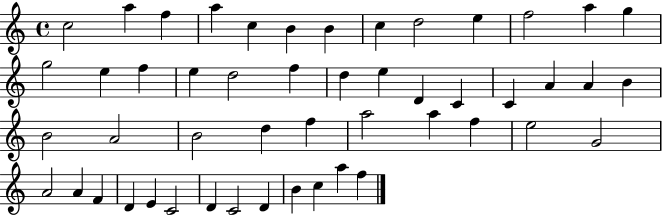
C5/h A5/q F5/q A5/q C5/q B4/q B4/q C5/q D5/h E5/q F5/h A5/q G5/q G5/h E5/q F5/q E5/q D5/h F5/q D5/q E5/q D4/q C4/q C4/q A4/q A4/q B4/q B4/h A4/h B4/h D5/q F5/q A5/h A5/q F5/q E5/h G4/h A4/h A4/q F4/q D4/q E4/q C4/h D4/q C4/h D4/q B4/q C5/q A5/q F5/q